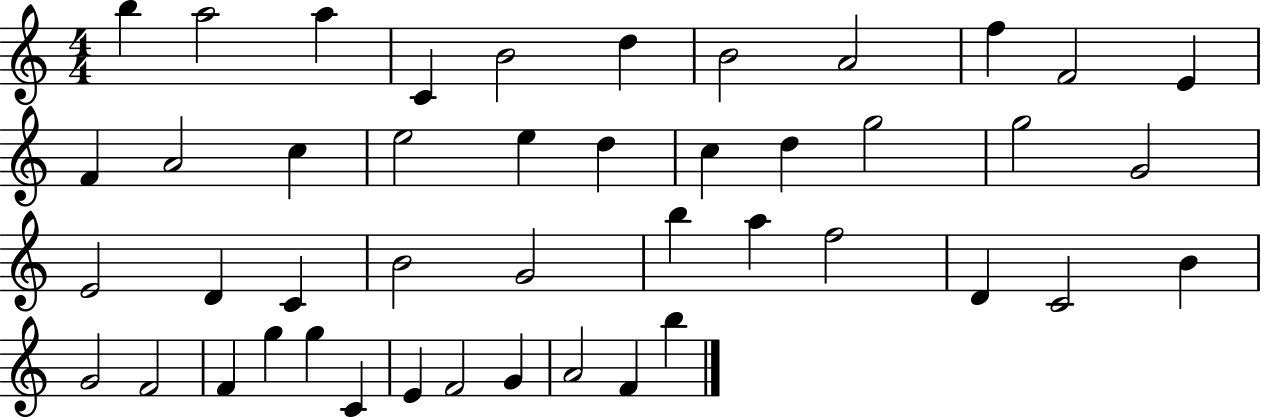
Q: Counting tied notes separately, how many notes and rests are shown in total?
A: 45